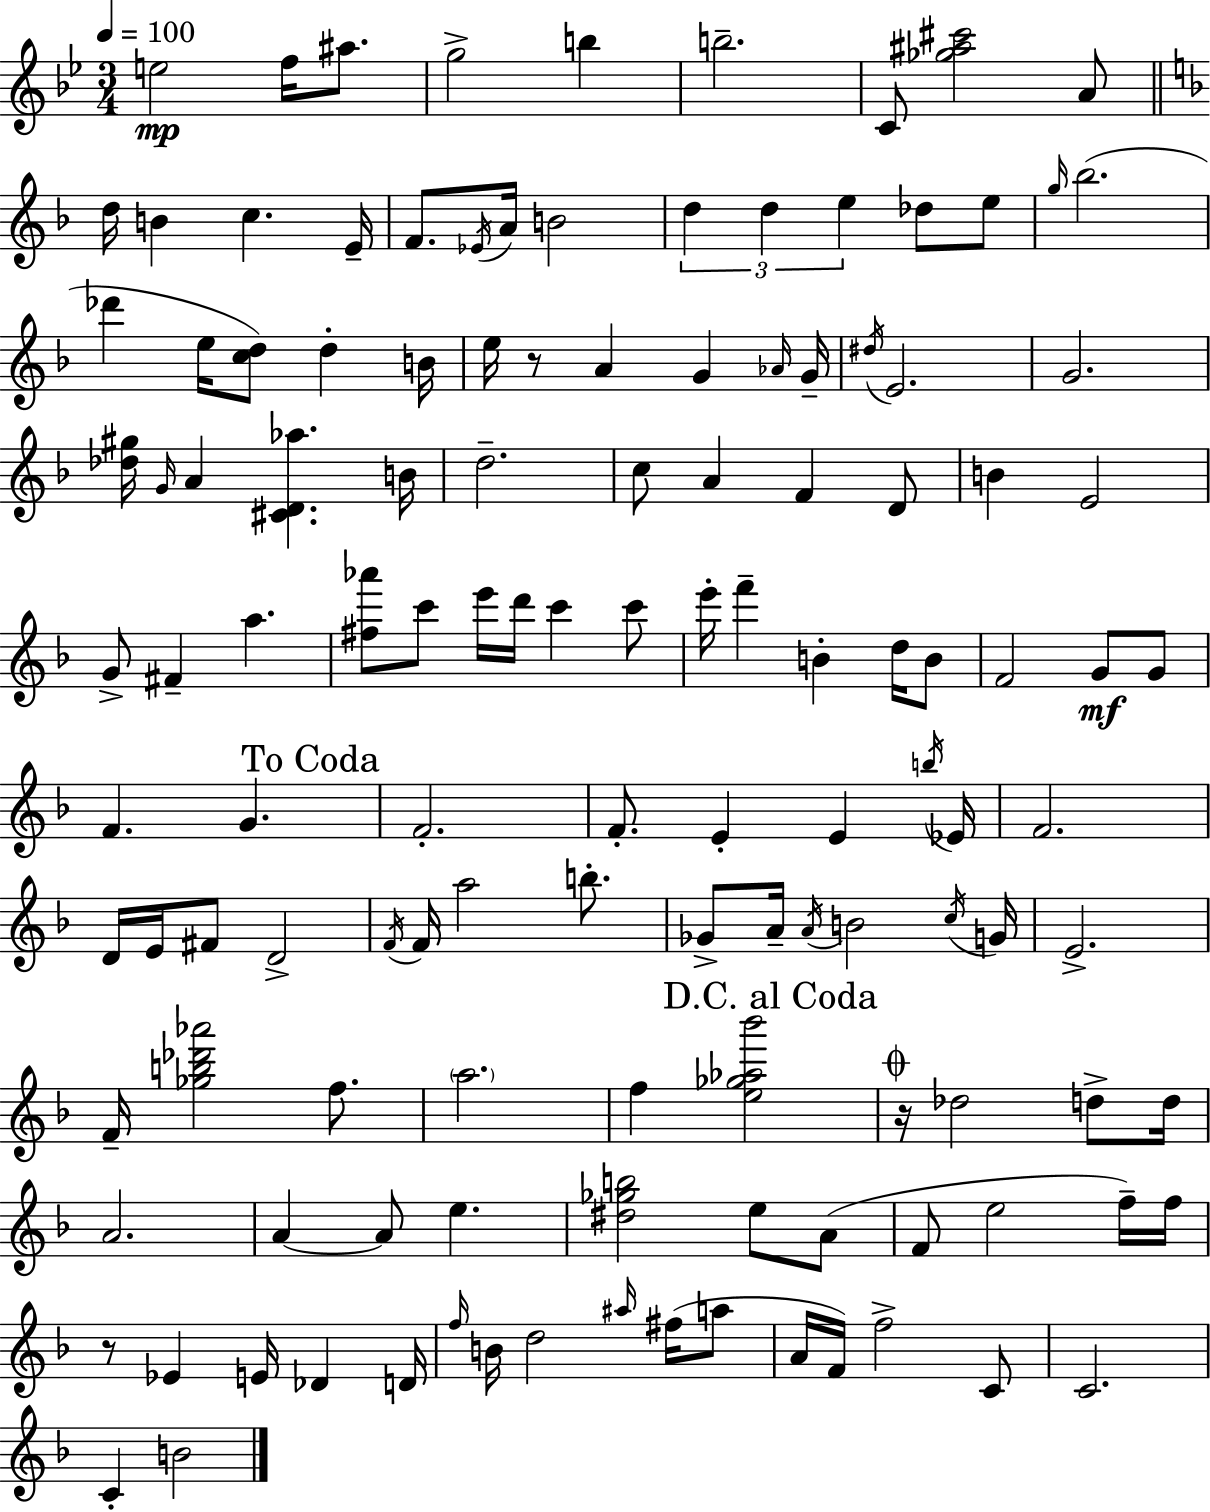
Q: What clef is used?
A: treble